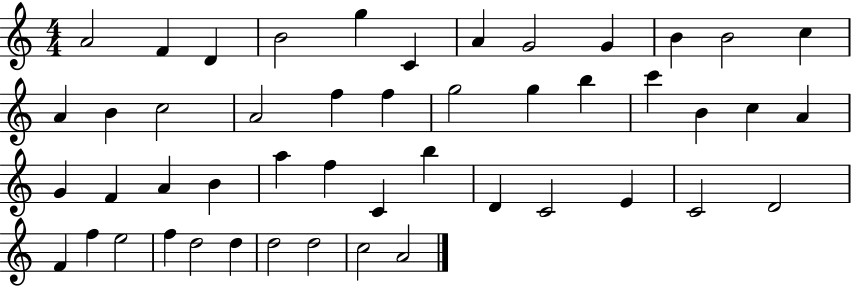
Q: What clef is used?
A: treble